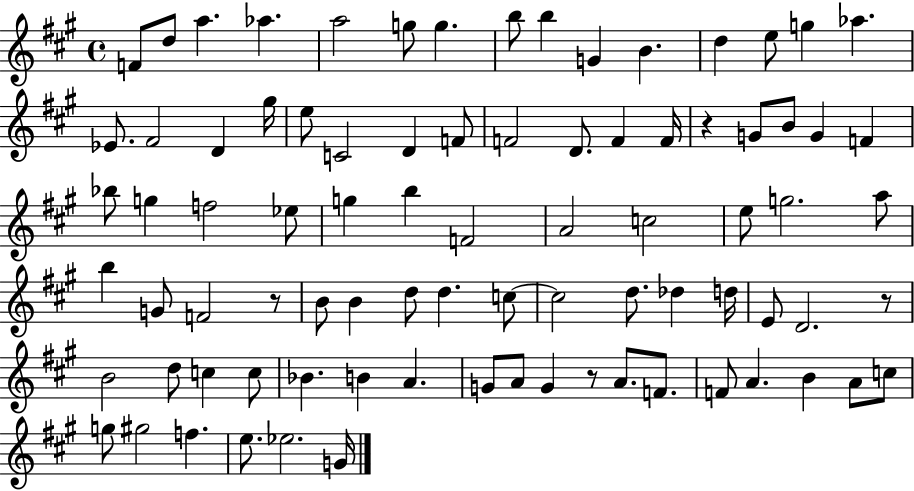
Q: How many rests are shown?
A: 4